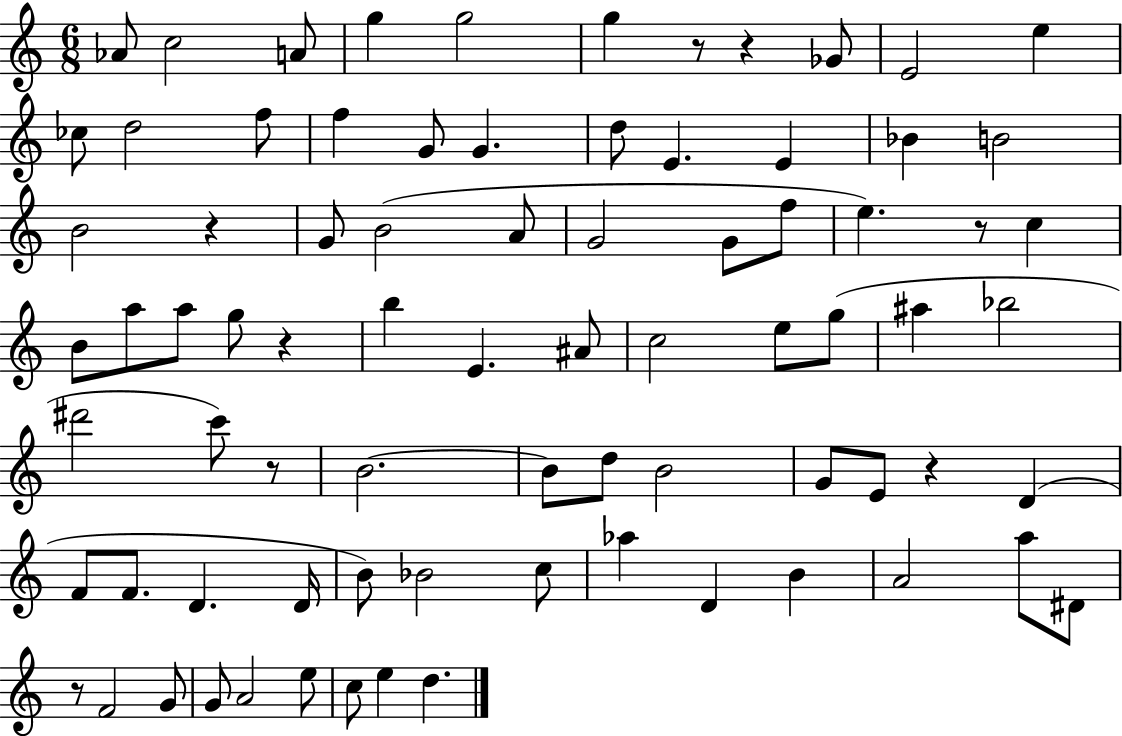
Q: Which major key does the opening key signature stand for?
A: C major